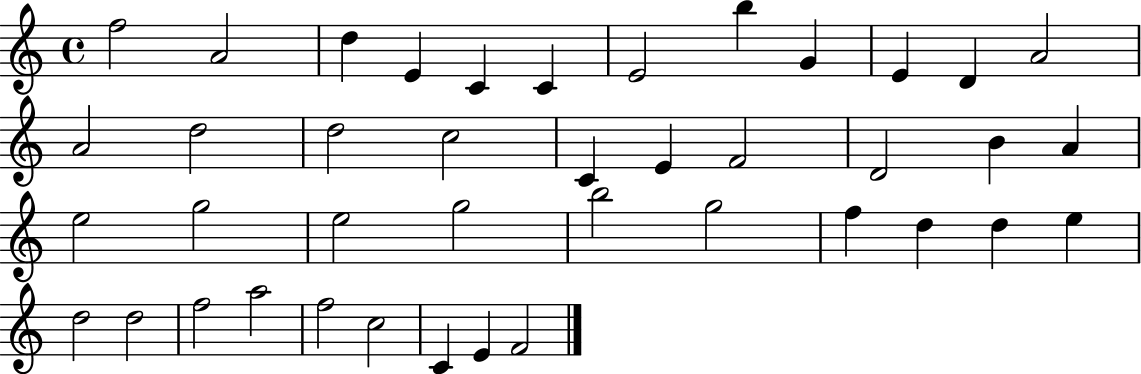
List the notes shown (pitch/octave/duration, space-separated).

F5/h A4/h D5/q E4/q C4/q C4/q E4/h B5/q G4/q E4/q D4/q A4/h A4/h D5/h D5/h C5/h C4/q E4/q F4/h D4/h B4/q A4/q E5/h G5/h E5/h G5/h B5/h G5/h F5/q D5/q D5/q E5/q D5/h D5/h F5/h A5/h F5/h C5/h C4/q E4/q F4/h